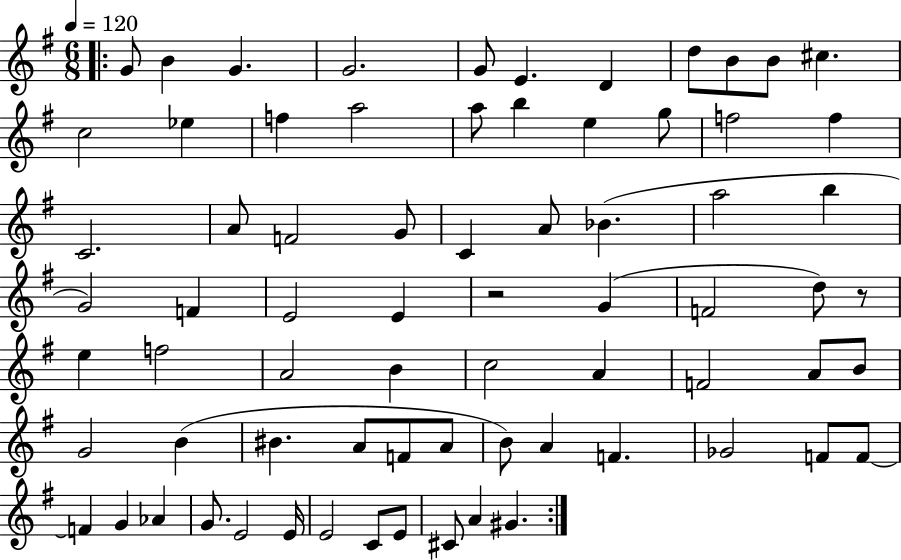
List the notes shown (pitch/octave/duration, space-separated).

G4/e B4/q G4/q. G4/h. G4/e E4/q. D4/q D5/e B4/e B4/e C#5/q. C5/h Eb5/q F5/q A5/h A5/e B5/q E5/q G5/e F5/h F5/q C4/h. A4/e F4/h G4/e C4/q A4/e Bb4/q. A5/h B5/q G4/h F4/q E4/h E4/q R/h G4/q F4/h D5/e R/e E5/q F5/h A4/h B4/q C5/h A4/q F4/h A4/e B4/e G4/h B4/q B#4/q. A4/e F4/e A4/e B4/e A4/q F4/q. Gb4/h F4/e F4/e F4/q G4/q Ab4/q G4/e. E4/h E4/s E4/h C4/e E4/e C#4/e A4/q G#4/q.